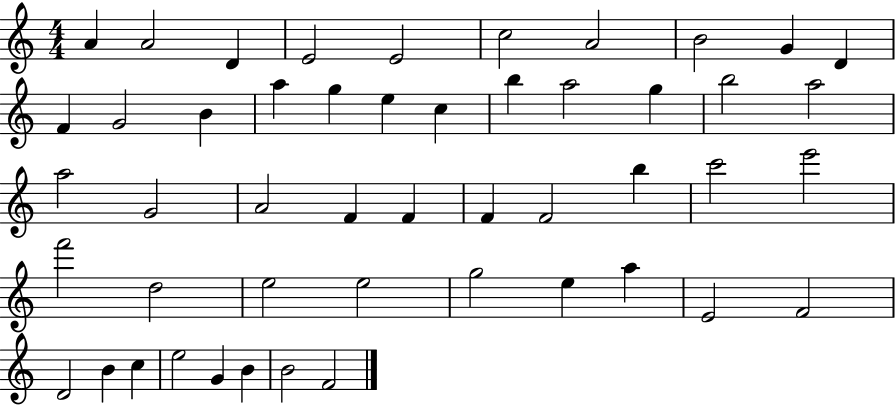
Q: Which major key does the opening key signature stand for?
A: C major